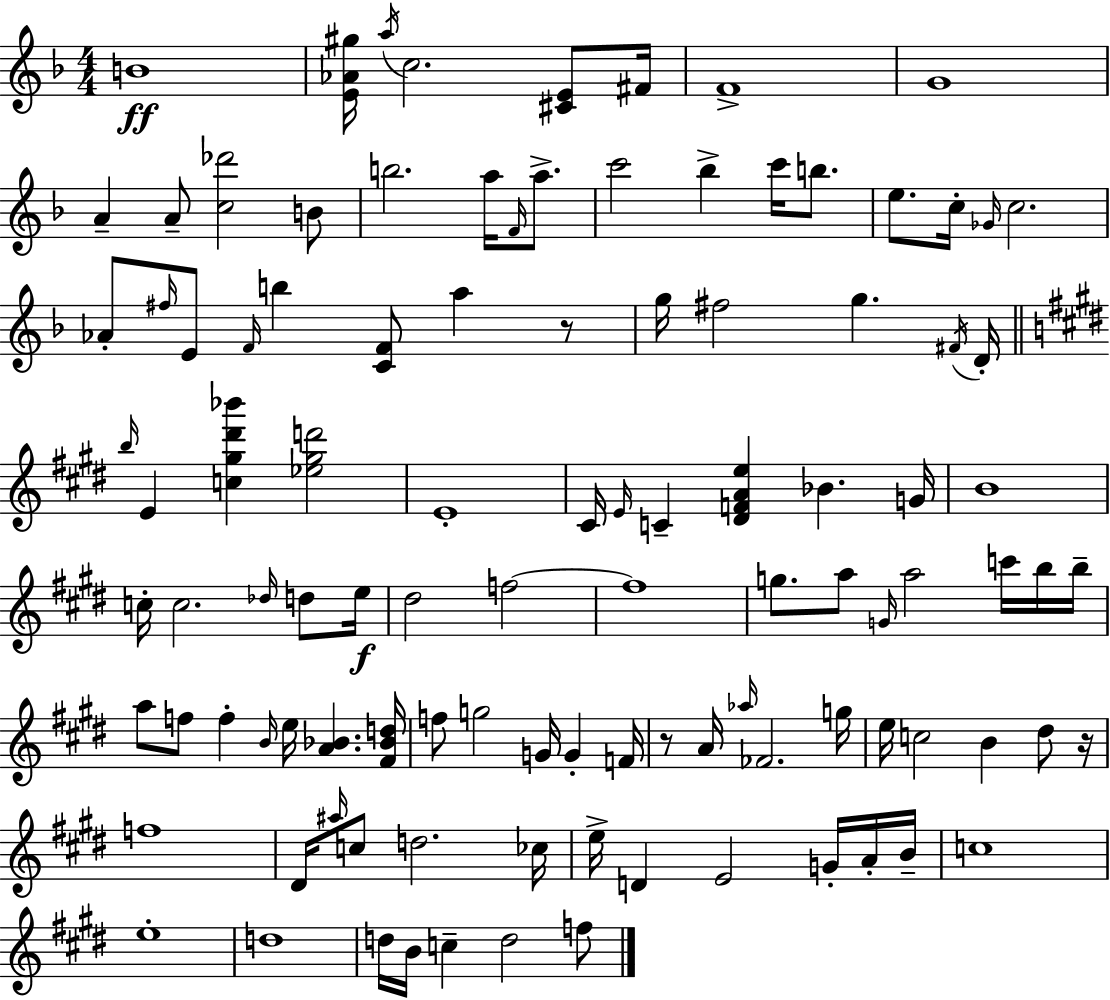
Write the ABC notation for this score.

X:1
T:
M:4/4
L:1/8
K:F
!ff!=B8 | [E_A^g]/2 {/=a/2} c6 [^CE] ^F/2 | !accent!F8 | G8 |
!tenuto!A2 !tenuto!A [c_d']4 =B | =b6 a/2 {F/2} !accent!a3/2 | c'4 !accent!b2 c'/2 =b3/2 | e3/2 .c/2 {_G/2} c6 |
._A {^f/2} E {=F/2} =b2 [C=F] =a2 z | g/2 ^f4 g3 {/^F/2} .D/2 ||
K:E
{b/2} E2 [=cgd'_b']2 [_eg=d']4 | .E8 | C/2 {E/2} !tenuto!=C2 [D=FAe]2 _B3 =G/2 | B8 |
.=c/2 =c6 {_d/2} =d !f!e/2 | d4 =f4- | =f8 | =g3/2 a {=G/2} a4 =c'/2 b/2 !tenuto!b/2 |
a =f .=f2 {B/2} e/2 [A_B]3 [^F_B=d]/2 | =f =g4 =G/2 .=G2 =F/2 | z A/2 {_a/2} _F6 =g/2 | e/2 =c4 B2 d z/2 |
=f8 | D/2 {^a/2} =c =d6 _c/2 | !accent!e/2 =D2 E4 .=G/2 .A/2 !tenuto!B/2 | =c8 |
.e8 | =d8 | =d/2 B/2 !tenuto!=c2 =d4 =f |]